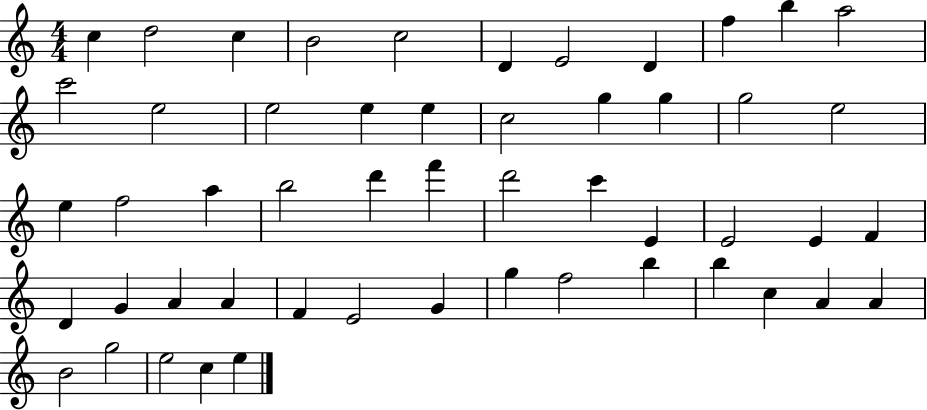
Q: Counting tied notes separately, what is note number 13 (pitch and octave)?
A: E5